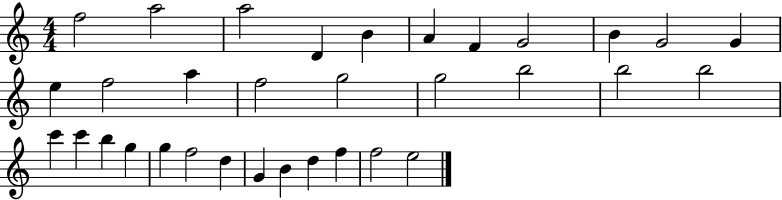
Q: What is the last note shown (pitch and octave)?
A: E5